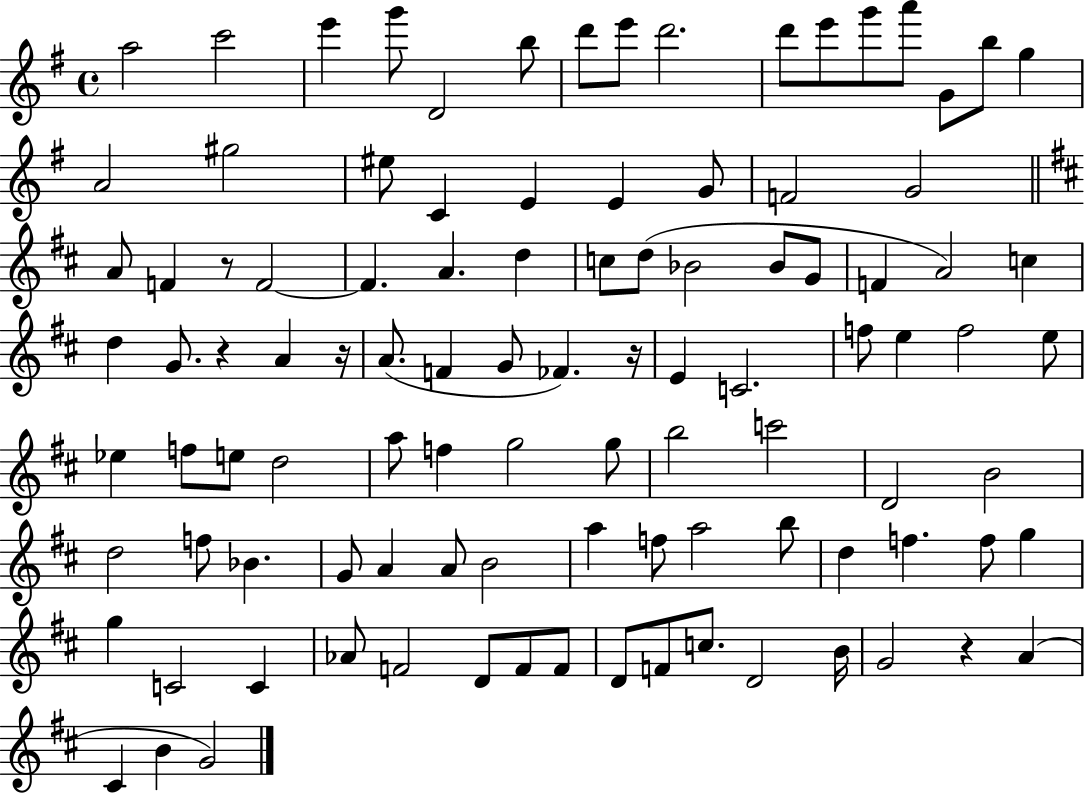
X:1
T:
M:C
L:1/8
K:G
a4 c'4 | e'2 g' D4 b | d' e' d'6 | d' e' g' a' G b g2 |
A4 ^g4 | ^e C2 =E2 =E2 G | =F4 G4 ||
K:D
A =F2 z =F4- | =F3 A3 d2 | =c (d _B4 _B G | =F2 A4) =c2 |
d2 G3/2 z2 A2 z/2 | (A3/2 =F2 G _F3) z/2 | E2 =C6 | =f e2 =f4 e |
_e2 =f =e d4 | a =f2 g4 g | b4 =c'4 | D4 B4 |
d4 =f _B3 | G A2 A B4 | a2 =f a4 b | d2 =f3 =f g2 |
g2 =C4 =C2 | _A =F4 D =F =F | D =F =c3/2 D4 B/2 | G4 z2 (A2 |
C2 B2 G4) |]